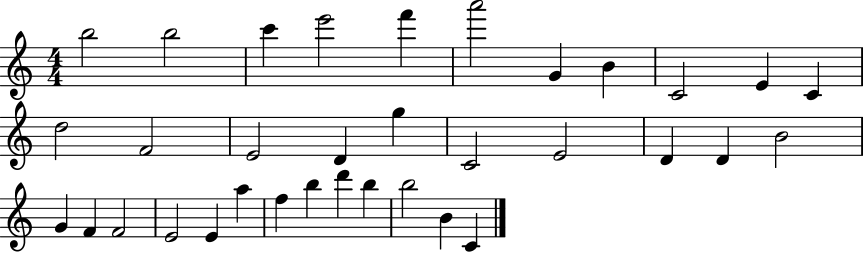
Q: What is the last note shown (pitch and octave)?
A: C4